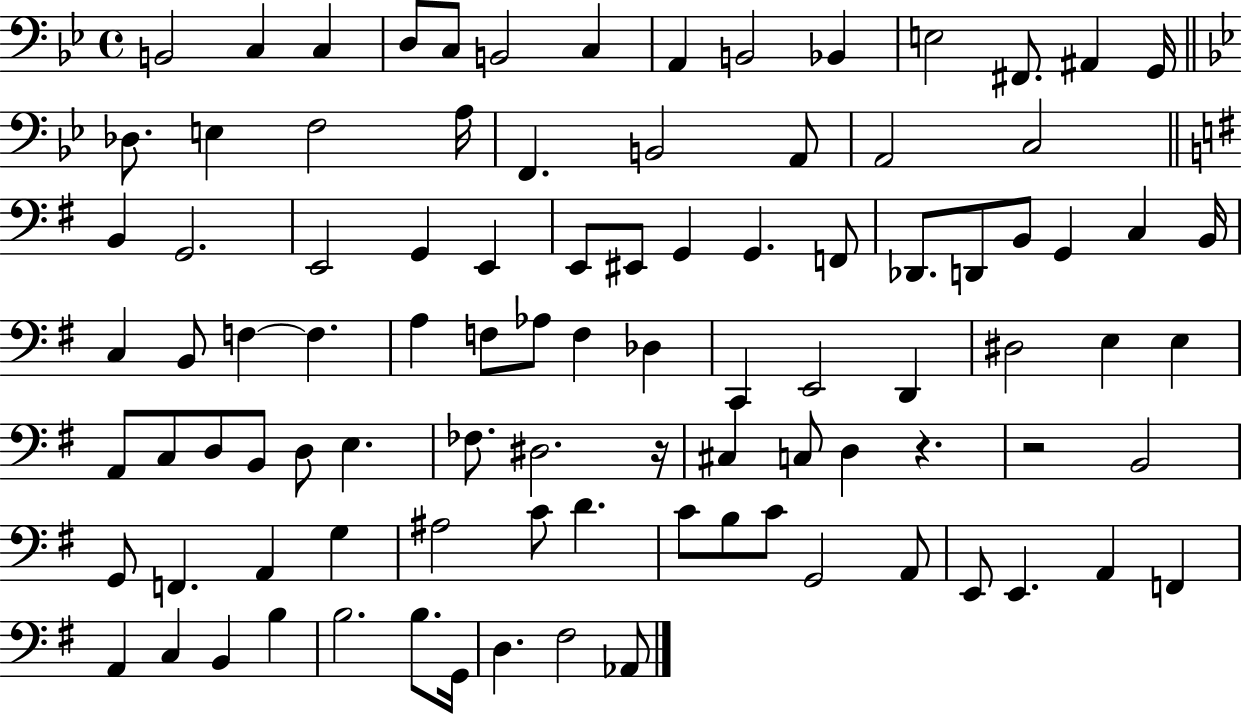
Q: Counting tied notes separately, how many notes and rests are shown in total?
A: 95